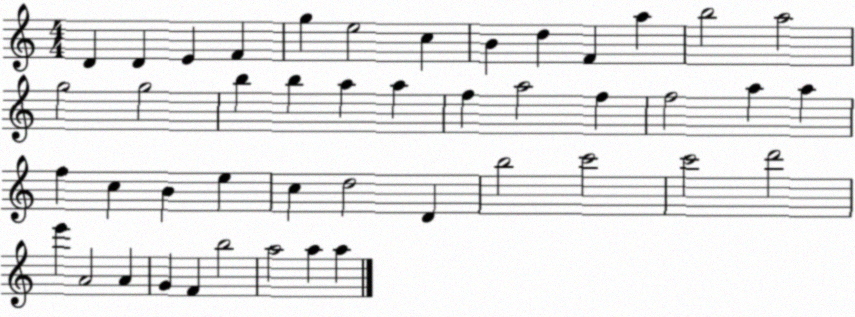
X:1
T:
M:4/4
L:1/8
K:C
D2 D2 E2 F2 | g2 e4 c2 | B2 d2 F2 a2 | b4 a4 |
g4 g4 | b2 b2 a2 a2 | f2 a4 f2 | f4 a2 a2 |
f2 c2 B2 e2 | c2 d4 D2 | b4 c'4 | c'4 d'4 |
e'2 A4 A2 | G2 F2 b4 | a4 a2 a2 |]